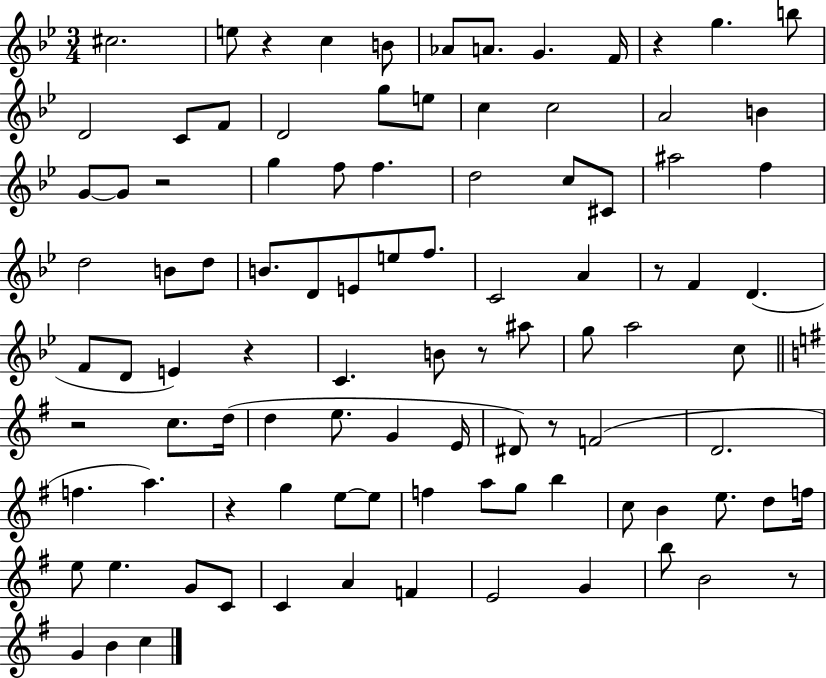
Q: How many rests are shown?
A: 10